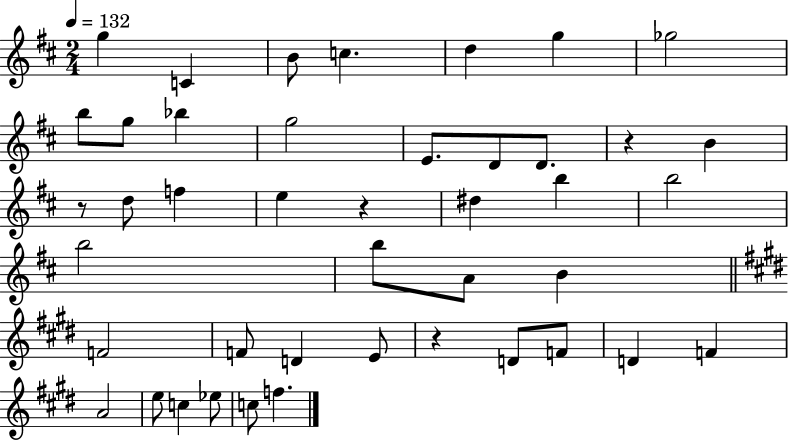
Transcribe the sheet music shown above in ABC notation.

X:1
T:
M:2/4
L:1/8
Q:1/4=132
K:D
g2 =C2 | B =c3 | d2 g2 | _g4 |
b g _b2 | g4 | E3/2 D D3/2 | z2 B2 |
z d =f2 | e2 z2 | ^d2 b2 | b4 |
b4 | b A B2 ||
K:E
=F4 | =F =D2 E | z2 =D =F | =D2 =F2 |
A4 | e =c2 _e | =c =f3 |]